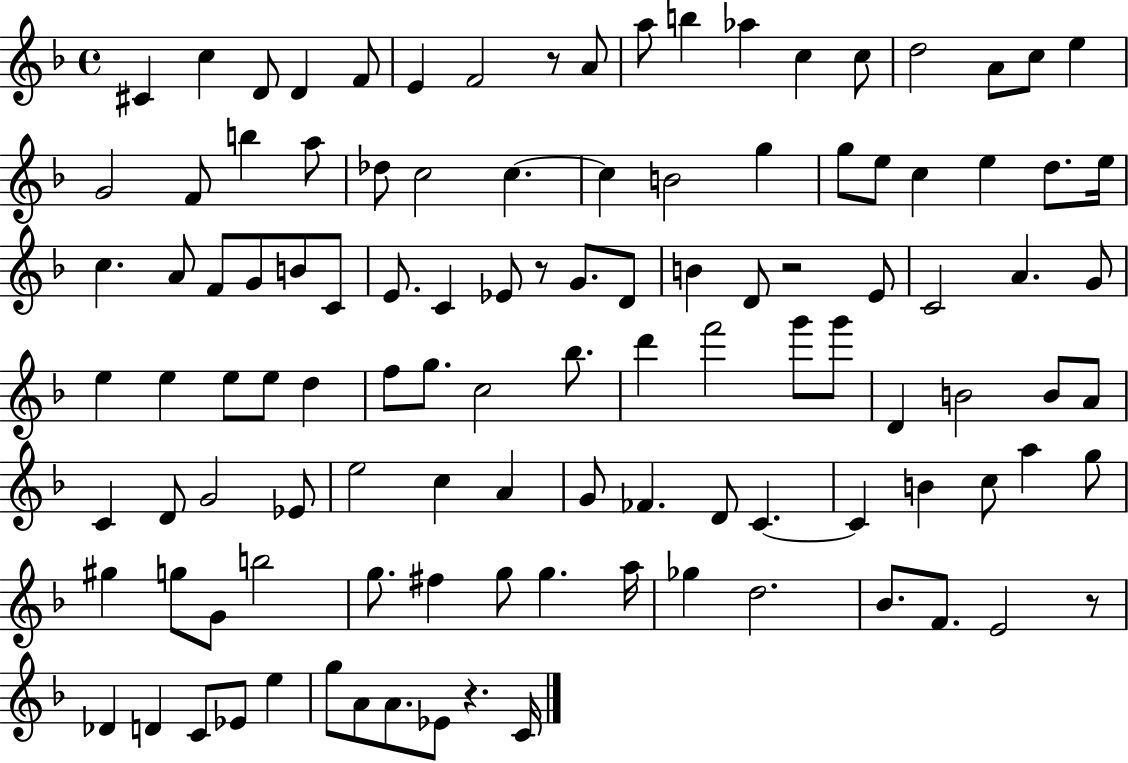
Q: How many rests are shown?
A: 5